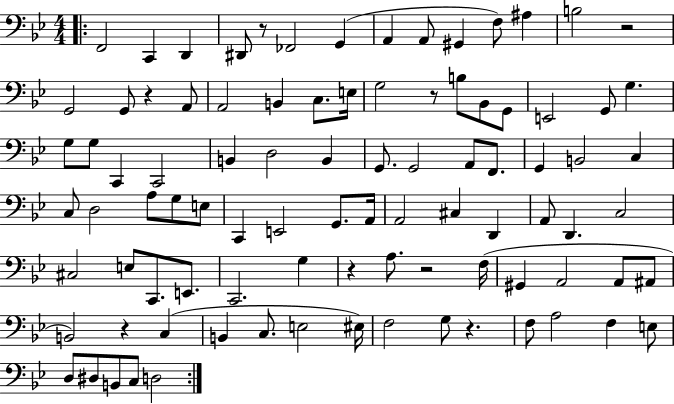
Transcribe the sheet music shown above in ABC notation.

X:1
T:
M:4/4
L:1/8
K:Bb clef=bass
|: F,,4 C,,2 D,,2 | ^D,, z _F,,4 (G,,2 | A,,2 A,, ^G,,2 F,) ^A,2 | =B,4 z4 |
G,,4 G,, z2 A,, | A,,4 =B,,2 C,3/2 =E,/2 | G,4 z =B, _B,, G,, | =E,,4 G,, G,3 |
G, G, C,,2 C,,4 | =B,,2 D,4 =B,,2 | G,,3/2 G,,4 A,, F,,3/2 | G,,2 =B,,4 C,2 |
C, D,4 A, G, =E, | C,,2 =E,,4 G,,3/2 A,,/2 | A,,4 ^C,2 D,,2 | A,, D,,3 C,4 |
^C,4 =E, =C,,3/2 =E,,3/2 | C,,6 G,2 | z2 A,3/2 z4 (F,/2 | ^G,,2 A,,4 A,, ^A,, |
=B,,4) z2 (C,2 | =B,,2 C,3/2 =E,4 ^E,/2) | F,4 G, z3 | F, A,4 F,2 =E, |
D, ^D, =B,, C, =D,4 :|